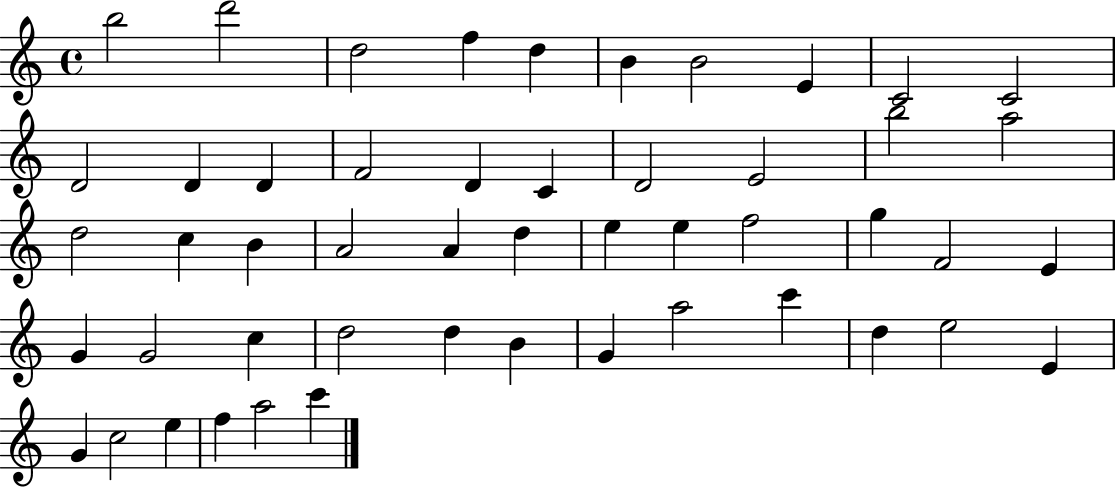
X:1
T:
M:C
L:1/8
K:C
b4 d'4 | d4 f2 d2 | B2 B4 E2 | C4 C4 |
D4 D2 D2 | F4 D2 C2 | D4 E4 | b4 a4 |
d4 c2 B2 | A4 A2 d2 | e2 e2 f4 | g2 F4 E2 |
G2 G4 c2 | d4 d2 B2 | G2 a4 c'2 | d2 e4 E2 |
G2 c4 e2 | f2 a4 c'2 |]